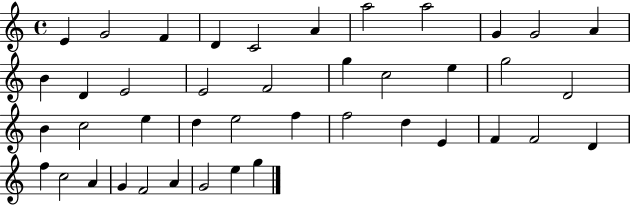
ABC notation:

X:1
T:
M:C
L:1/8
K:C
E2 G4 F2 | D2 C4 A2 | a4 a4 | G2 G4 A2 |
B2 D2 E4 | E4 F4 | g2 c4 e2 | g4 D4 |
B2 c4 e2 | d2 e4 f2 | f4 d2 E2 | F2 F4 D2 |
f2 c4 A2 | G2 F4 A2 | G4 e2 g2 |]